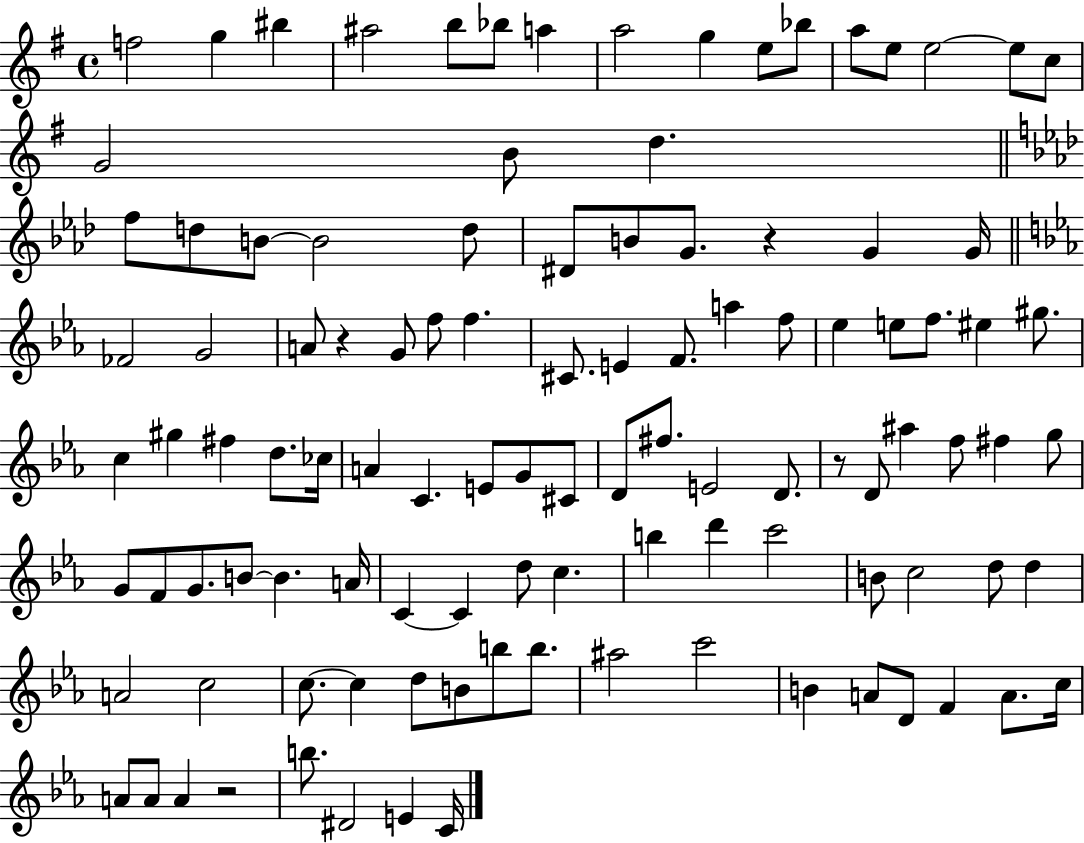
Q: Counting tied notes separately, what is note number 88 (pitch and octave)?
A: B5